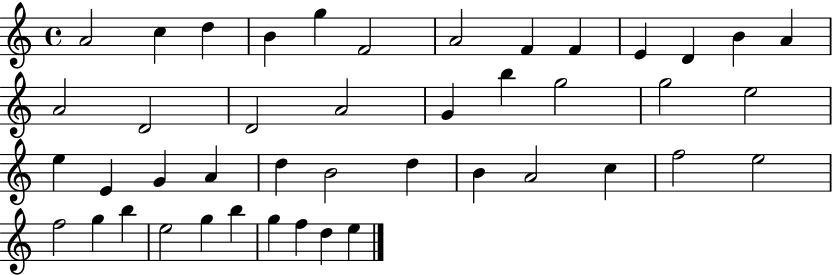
X:1
T:
M:C
L:1/8
K:C
A4 c2 d2 | B2 g2 F4 | A4 F2 F2 | E2 D2 B2 A2 |
A4 D4 | D4 A4 | G2 b2 g4 | g4 e4 |
e2 E2 G2 A2 | d2 B4 d2 | B2 A4 c2 | f4 e4 |
f4 g2 b2 | e4 g2 b2 | g2 f2 d2 e2 |]